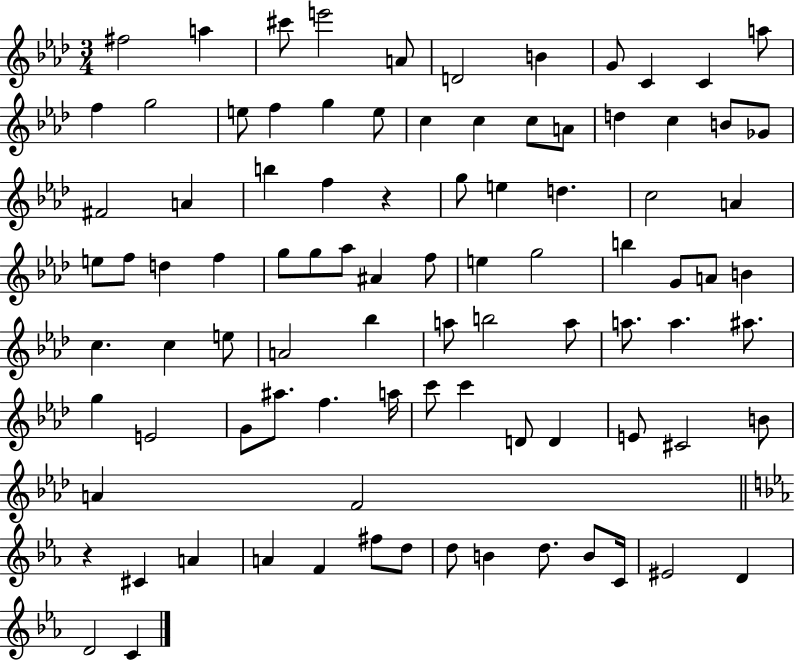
{
  \clef treble
  \numericTimeSignature
  \time 3/4
  \key aes \major
  fis''2 a''4 | cis'''8 e'''2 a'8 | d'2 b'4 | g'8 c'4 c'4 a''8 | \break f''4 g''2 | e''8 f''4 g''4 e''8 | c''4 c''4 c''8 a'8 | d''4 c''4 b'8 ges'8 | \break fis'2 a'4 | b''4 f''4 r4 | g''8 e''4 d''4. | c''2 a'4 | \break e''8 f''8 d''4 f''4 | g''8 g''8 aes''8 ais'4 f''8 | e''4 g''2 | b''4 g'8 a'8 b'4 | \break c''4. c''4 e''8 | a'2 bes''4 | a''8 b''2 a''8 | a''8. a''4. ais''8. | \break g''4 e'2 | g'8 ais''8. f''4. a''16 | c'''8 c'''4 d'8 d'4 | e'8 cis'2 b'8 | \break a'4 f'2 | \bar "||" \break \key c \minor r4 cis'4 a'4 | a'4 f'4 fis''8 d''8 | d''8 b'4 d''8. b'8 c'16 | eis'2 d'4 | \break d'2 c'4 | \bar "|."
}